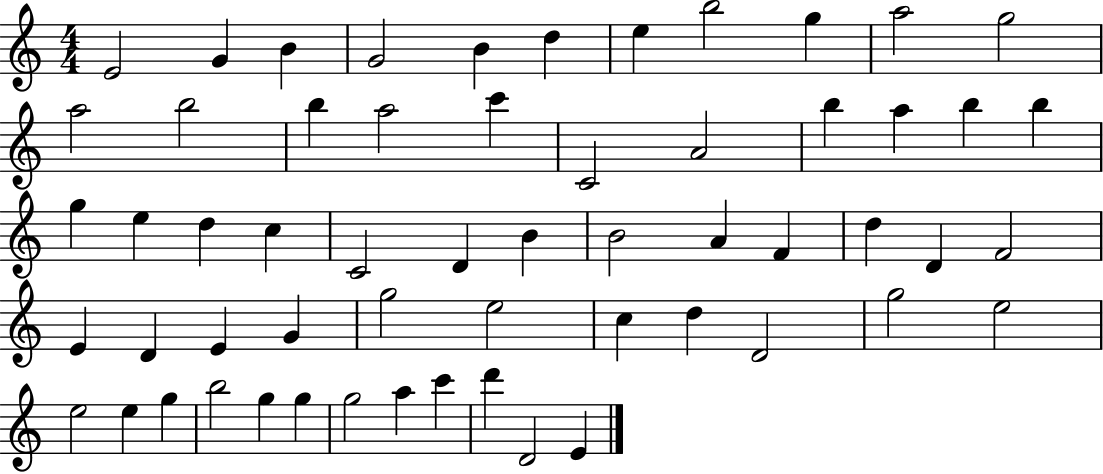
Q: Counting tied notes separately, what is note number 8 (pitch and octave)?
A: B5